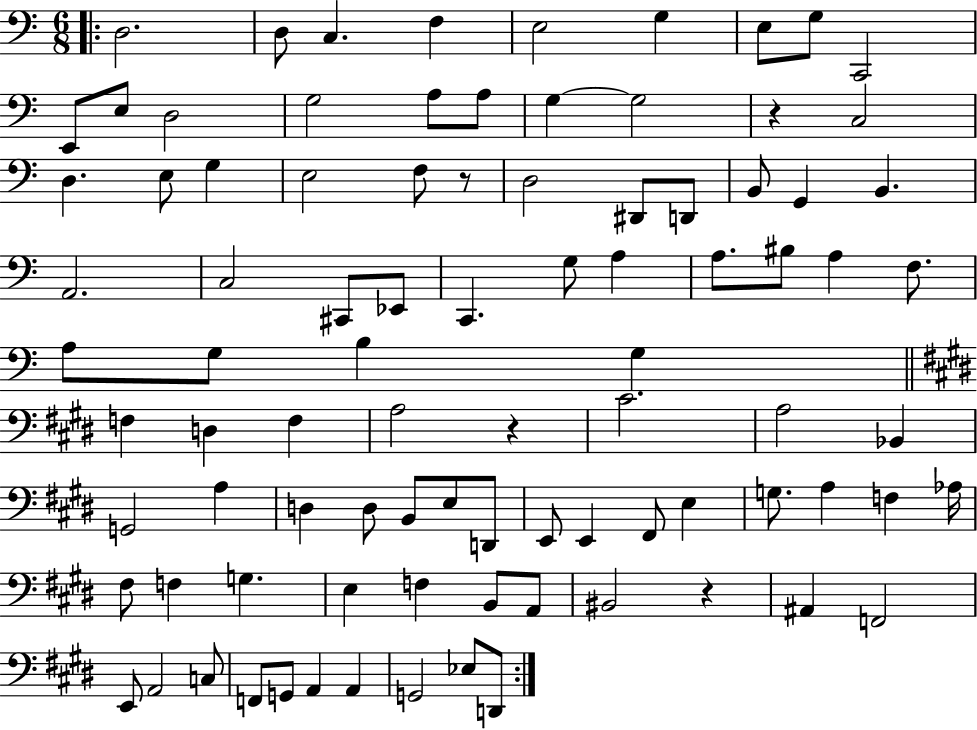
{
  \clef bass
  \numericTimeSignature
  \time 6/8
  \key c \major
  \repeat volta 2 { \bar ".|:" d2. | d8 c4. f4 | e2 g4 | e8 g8 c,2 | \break e,8 e8 d2 | g2 a8 a8 | g4~ g2 | r4 c2 | \break d4. e8 g4 | e2 f8 r8 | d2 dis,8 d,8 | b,8 g,4 b,4. | \break a,2. | c2 cis,8 ees,8 | c,4. g8 a4 | a8. bis8 a4 f8. | \break a8 g8 b4 g4 | \bar "||" \break \key e \major f4 d4 f4 | a2 r4 | cis'2. | a2 bes,4 | \break g,2 a4 | d4 d8 b,8 e8 d,8 | e,8 e,4 fis,8 e4 | g8. a4 f4 aes16 | \break fis8 f4 g4. | e4 f4 b,8 a,8 | bis,2 r4 | ais,4 f,2 | \break e,8 a,2 c8 | f,8 g,8 a,4 a,4 | g,2 ees8 d,8 | }
}